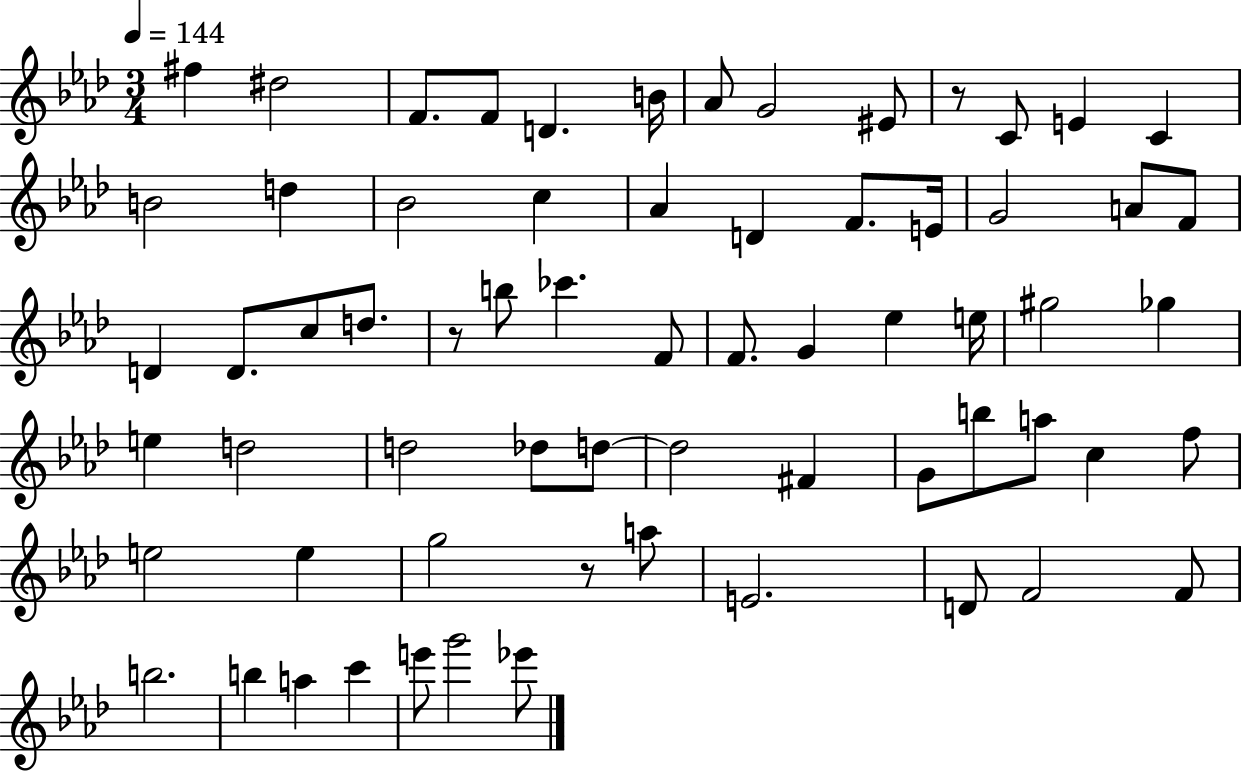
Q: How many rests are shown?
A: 3